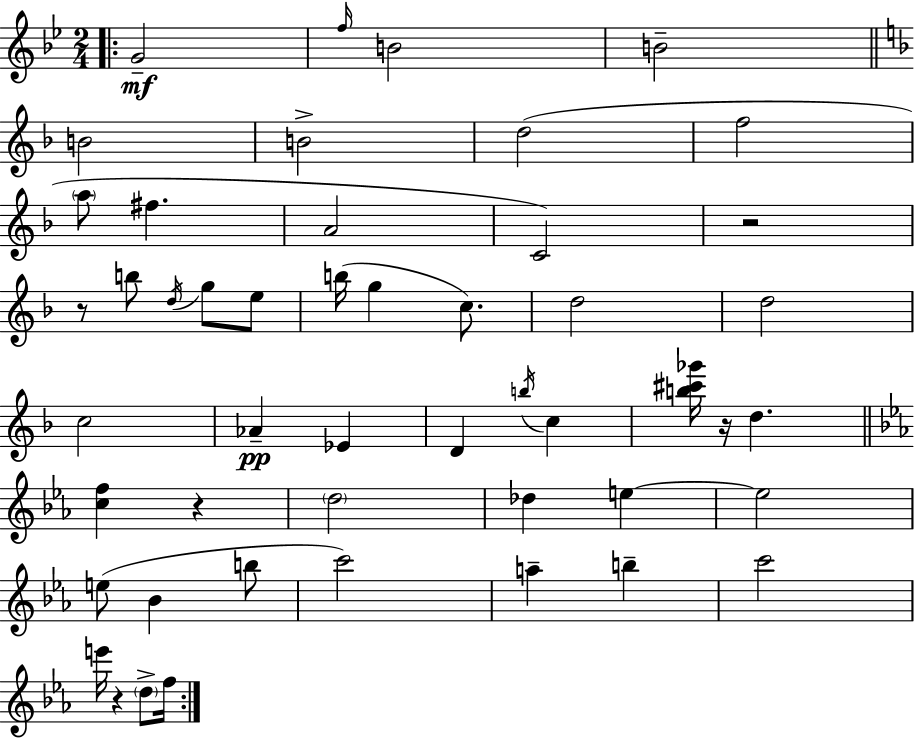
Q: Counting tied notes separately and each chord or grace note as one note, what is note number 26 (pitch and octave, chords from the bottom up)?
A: B5